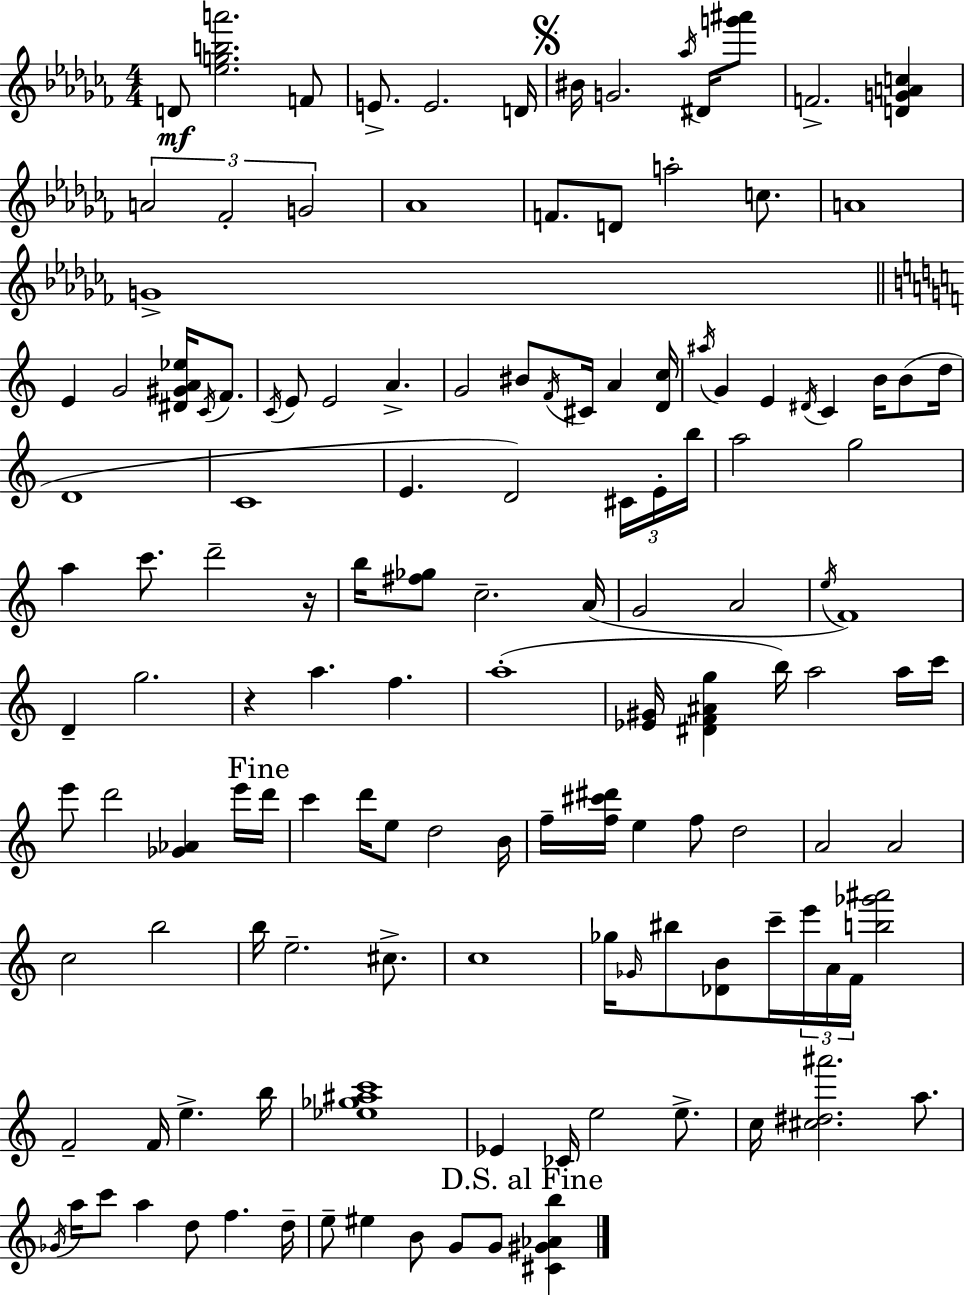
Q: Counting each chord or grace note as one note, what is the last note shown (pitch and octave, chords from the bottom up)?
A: [C#4,G#4,Ab4,B5]